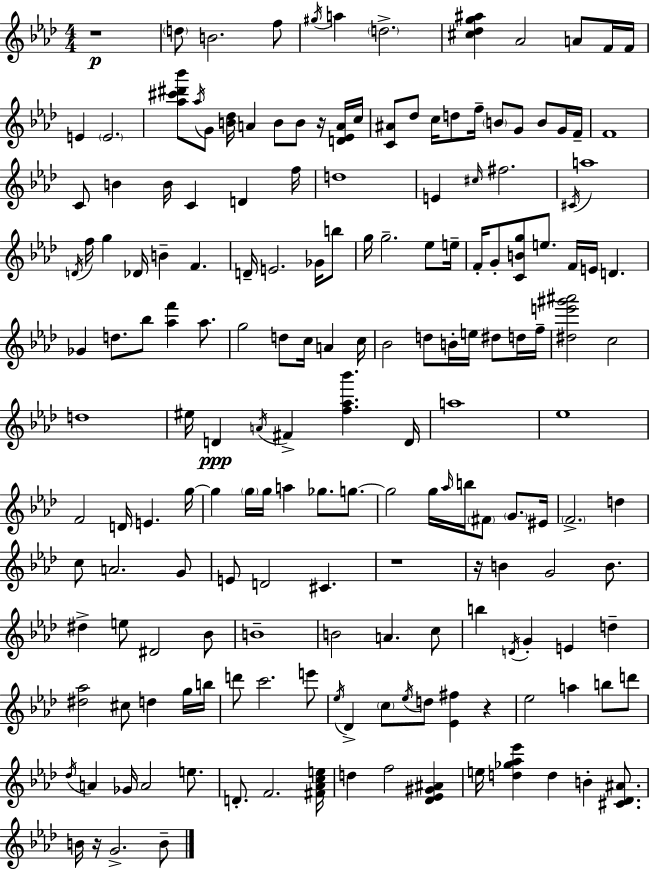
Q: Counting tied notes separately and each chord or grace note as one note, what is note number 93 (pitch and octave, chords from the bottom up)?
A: A5